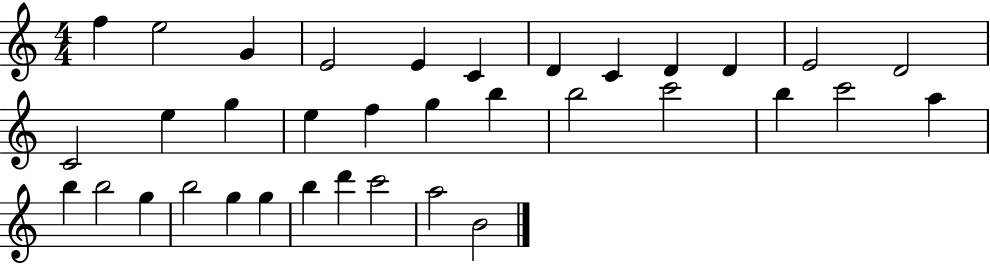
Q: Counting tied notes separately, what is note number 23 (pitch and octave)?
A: C6